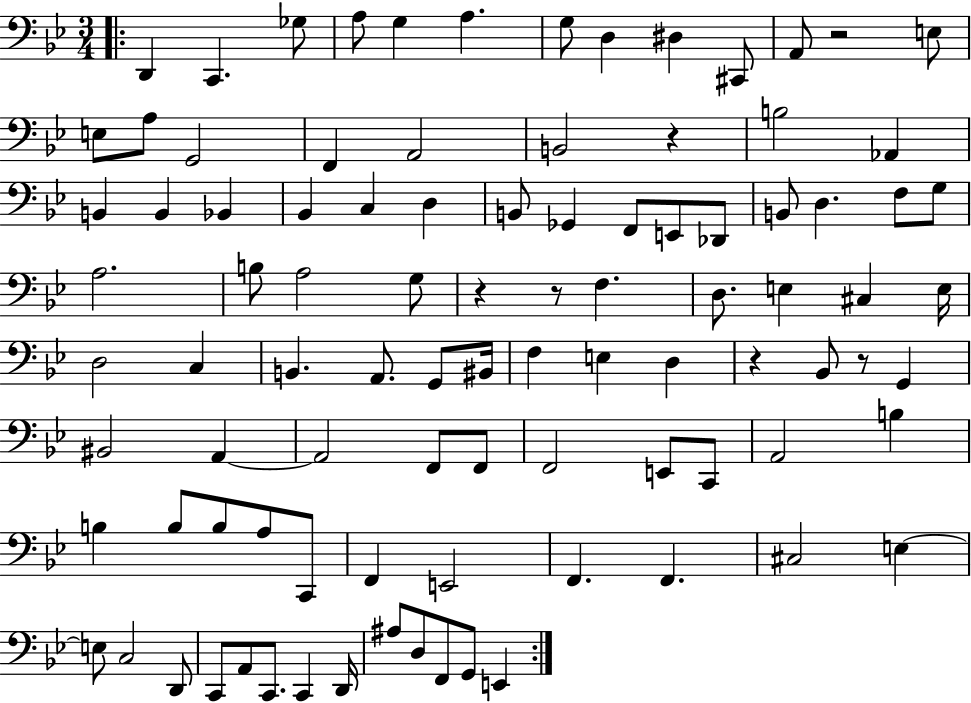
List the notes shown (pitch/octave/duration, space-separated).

D2/q C2/q. Gb3/e A3/e G3/q A3/q. G3/e D3/q D#3/q C#2/e A2/e R/h E3/e E3/e A3/e G2/h F2/q A2/h B2/h R/q B3/h Ab2/q B2/q B2/q Bb2/q Bb2/q C3/q D3/q B2/e Gb2/q F2/e E2/e Db2/e B2/e D3/q. F3/e G3/e A3/h. B3/e A3/h G3/e R/q R/e F3/q. D3/e. E3/q C#3/q E3/s D3/h C3/q B2/q. A2/e. G2/e B#2/s F3/q E3/q D3/q R/q Bb2/e R/e G2/q B#2/h A2/q A2/h F2/e F2/e F2/h E2/e C2/e A2/h B3/q B3/q B3/e B3/e A3/e C2/e F2/q E2/h F2/q. F2/q. C#3/h E3/q E3/e C3/h D2/e C2/e A2/e C2/e. C2/q D2/s A#3/e D3/e F2/e G2/e E2/q